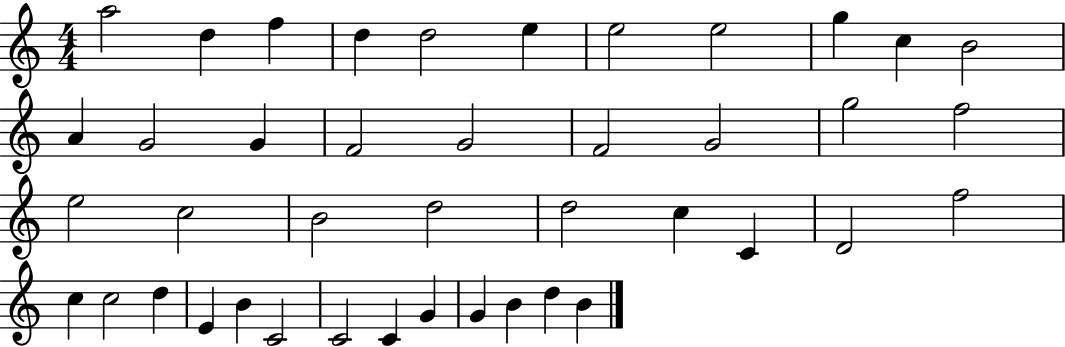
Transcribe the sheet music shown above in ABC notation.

X:1
T:
M:4/4
L:1/8
K:C
a4 d2 f2 | d2 d4 e2 | e4 e4 | g2 c2 B4 |
A2 G4 G2 | F4 G4 | F4 G4 | g4 f4 |
e4 c4 | B4 d4 | d4 c2 C2 | D4 f4 |
c2 c4 d2 | E2 B2 C4 | C4 C2 G2 | G2 B2 d2 B2 |]